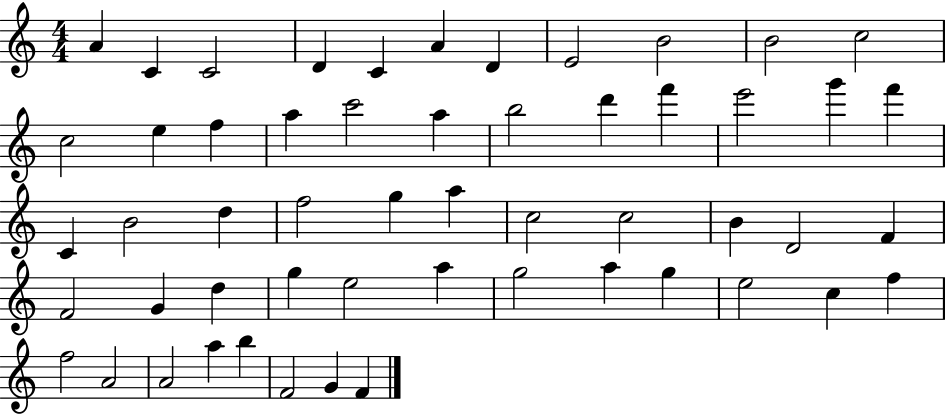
X:1
T:
M:4/4
L:1/8
K:C
A2 C2 C4 | D2 C2 A2 D2 | E4 B4 | B4 c4 |
c4 e2 f2 | a2 c'4 a2 | b4 d'2 f'2 | e'4 g'2 f'2 |
C2 B4 d2 | f4 g2 a2 | c4 c4 | B2 D4 F2 |
F4 G2 d2 | g2 e4 a2 | g4 a2 g2 | e4 c2 f2 |
f4 A4 | A4 a2 b2 | F4 G2 F2 |]